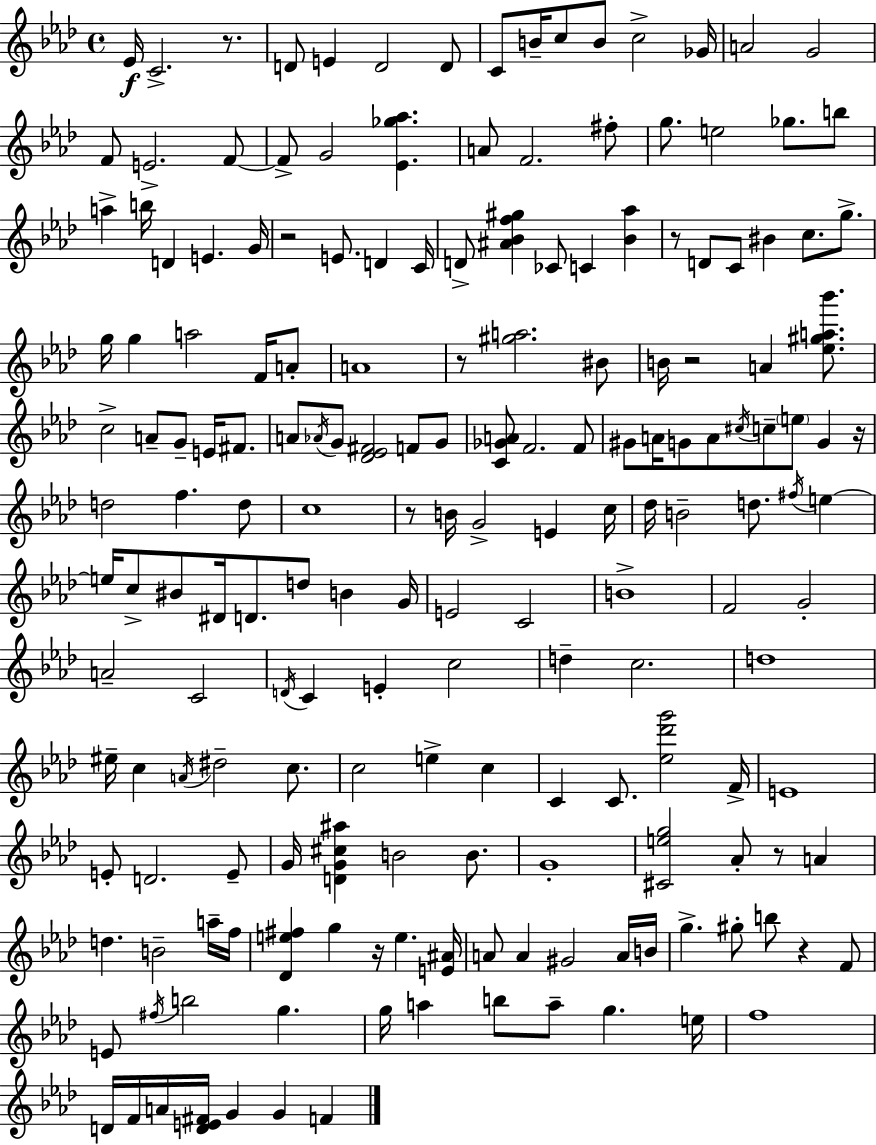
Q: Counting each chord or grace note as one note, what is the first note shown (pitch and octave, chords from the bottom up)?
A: Eb4